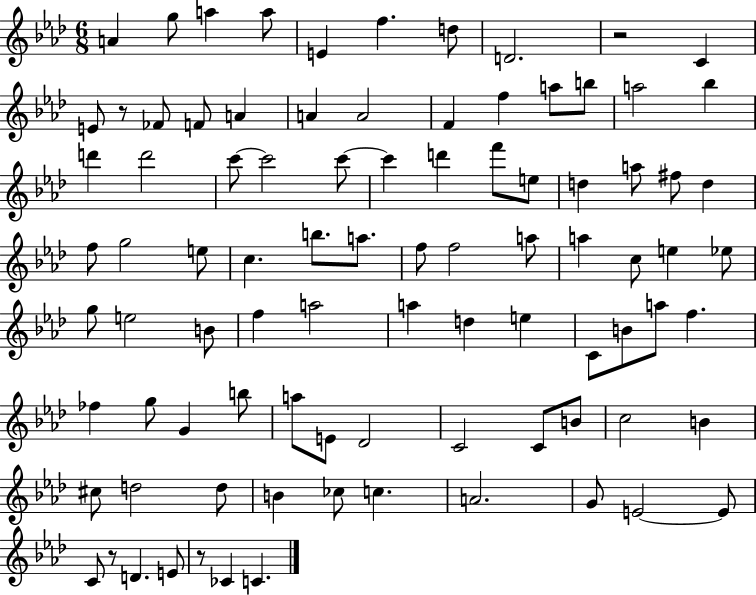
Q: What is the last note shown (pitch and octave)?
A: C4